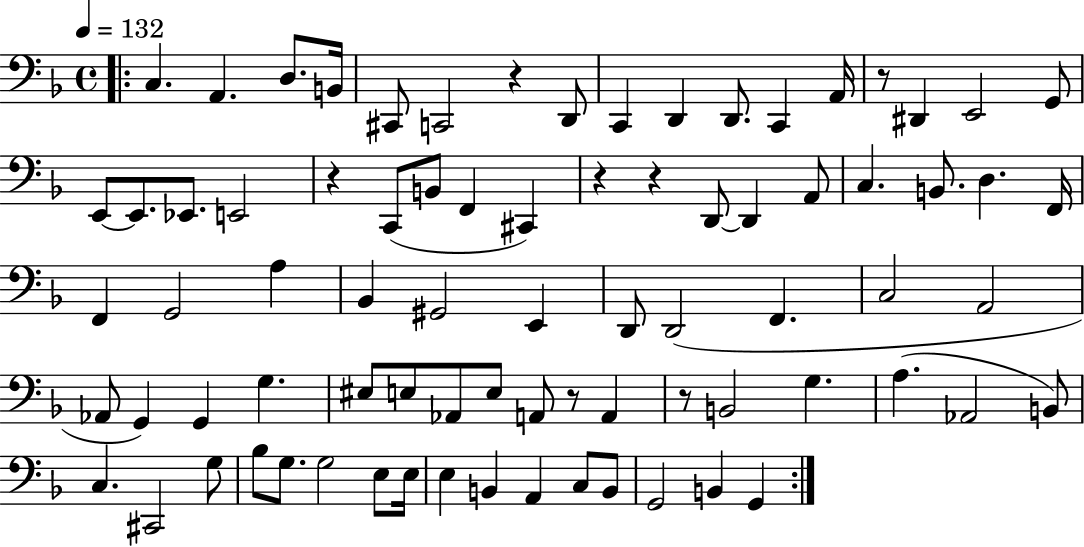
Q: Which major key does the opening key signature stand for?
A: F major